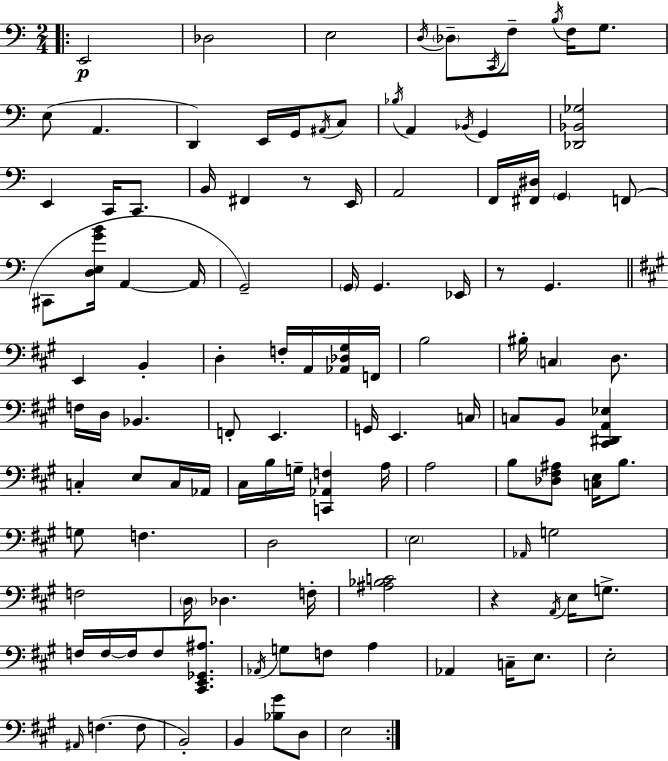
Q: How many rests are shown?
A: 3